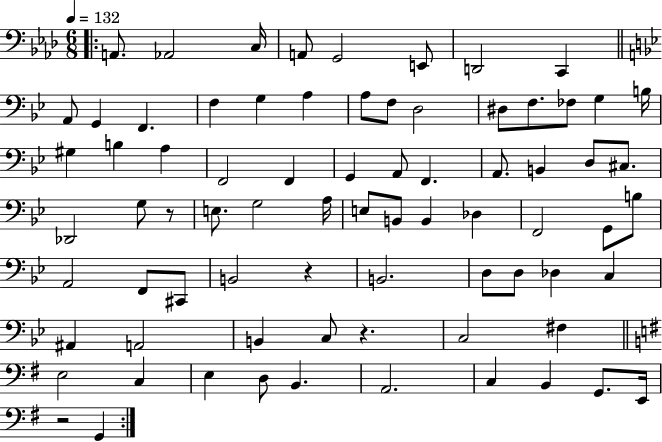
X:1
T:
M:6/8
L:1/8
Q:1/4=132
K:Ab clef=bass
|: =A,,3/2 _A,,4 C,/2 | =A,, G,,4 =E,, | =D,,4 C,,2 ||
K:Bb clef=bass
A,, G,,2 F,,3 | F,2 G,2 A,2 | A, F, D,4 | ^D, F,3/2 _F, G,2 =B,/2 |
^G,2 =B,2 A,2 | F,,4 F,,2 | G,,2 A,, F,,3 | A,,3/2 =B,,2 D, ^C,3/2 |
_D,,4 G, z | =E,3/2 G,4 A,/2 | =E, =B,, =B,,2 _D,2 | F,,4 G,, =B, |
A,,4 F,, ^C,, | =B,,4 z2 | =B,,6 | D, D, _D,2 C,2 |
^A,,2 =A,,4 | =B,,2 C, z3 | C,4 ^F,2 ||
K:G clef=bass
E,4 C,2 | E,2 D, B,,3 | A,,6 | C,2 B,,2 G,,3/2 E,,/2 |
z4 G,,2 :|